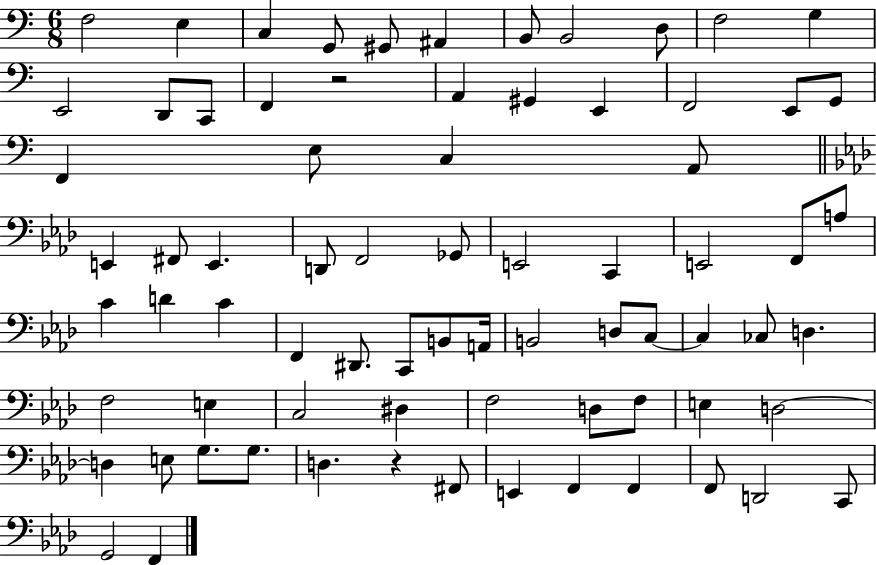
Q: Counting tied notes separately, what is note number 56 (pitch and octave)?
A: D3